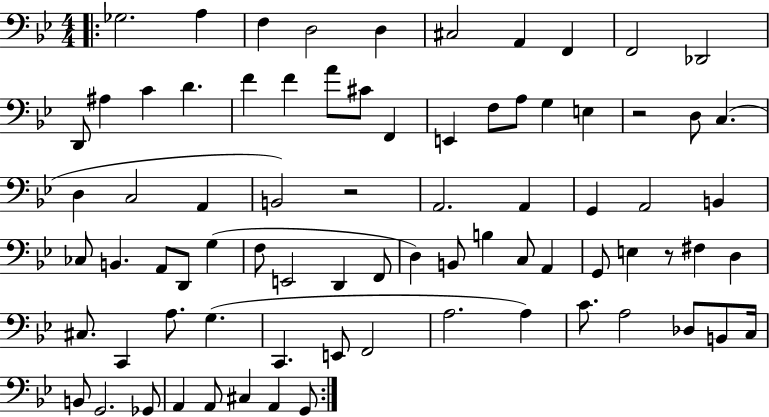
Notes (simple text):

Gb3/h. A3/q F3/q D3/h D3/q C#3/h A2/q F2/q F2/h Db2/h D2/e A#3/q C4/q D4/q. F4/q F4/q A4/e C#4/e F2/q E2/q F3/e A3/e G3/q E3/q R/h D3/e C3/q. D3/q C3/h A2/q B2/h R/h A2/h. A2/q G2/q A2/h B2/q Cb3/e B2/q. A2/e D2/e G3/q F3/e E2/h D2/q F2/e D3/q B2/e B3/q C3/e A2/q G2/e E3/q R/e F#3/q D3/q C#3/e. C2/q A3/e. G3/q. C2/q. E2/e F2/h A3/h. A3/q C4/e. A3/h Db3/e B2/e C3/s B2/e G2/h. Gb2/e A2/q A2/e C#3/q A2/q G2/e